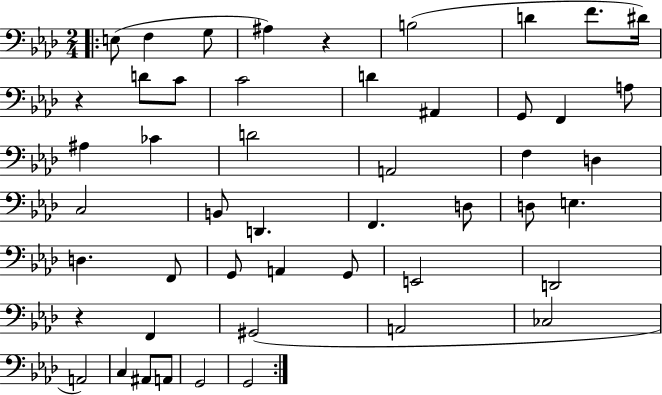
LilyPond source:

{
  \clef bass
  \numericTimeSignature
  \time 2/4
  \key aes \major
  \repeat volta 2 { \bar ".|:" e8( f4 g8 | ais4) r4 | b2( | d'4 f'8. dis'16) | \break r4 d'8 c'8 | c'2 | d'4 ais,4 | g,8 f,4 a8 | \break ais4 ces'4 | d'2 | a,2 | f4 d4 | \break c2 | b,8 d,4. | f,4. d8 | d8 e4. | \break d4. f,8 | g,8 a,4 g,8 | e,2 | d,2 | \break r4 f,4 | gis,2( | a,2 | ces2 | \break a,2) | c4 ais,8 a,8 | g,2 | g,2 | \break }
}